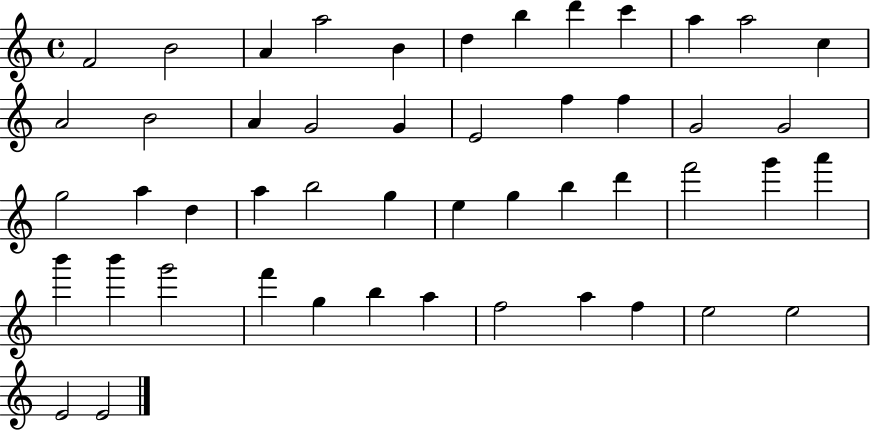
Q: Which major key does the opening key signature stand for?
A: C major